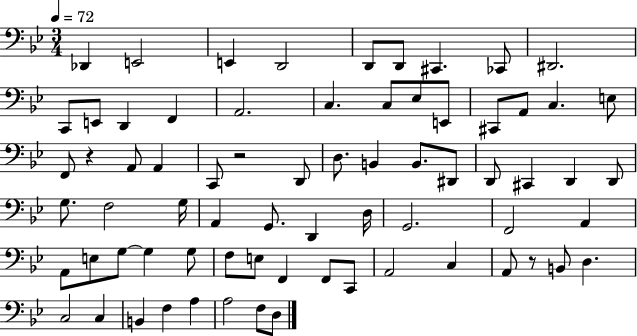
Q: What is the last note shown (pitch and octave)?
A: D3